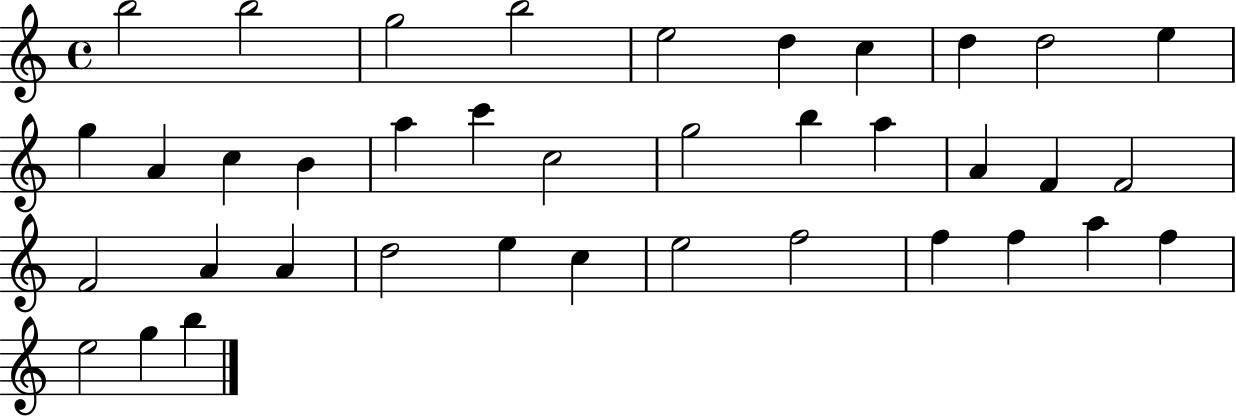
X:1
T:
M:C
L:1/8
K:C
b4 b4 | g4 b4 | e4 d2 c2 | d2 d4 e2 |
g2 A2 c2 B2 | a2 c'2 c4 | g4 b2 a2 | A2 F2 F4 |
F4 A2 A2 | d4 e2 c2 | e4 f4 | f2 f2 a2 f2 |
e4 g2 b2 |]